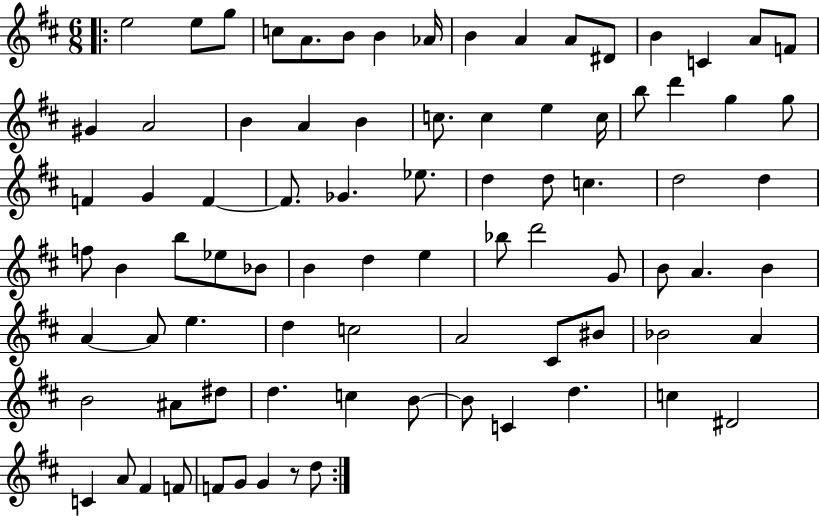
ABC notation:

X:1
T:
M:6/8
L:1/8
K:D
|: e4 e g | =c A3/2 B B2 _A/2 | B2 A2 A ^D | B2 =C2 A =F |
^G2 A4 | B2 A2 B2 | =c3/2 =c2 e2 =c/2 | b d'2 g2 g |
=F2 G2 =F2- | =F3/2 _G3 _e3/2 | d2 d =c3 | d4 d2 |
=f B2 b _e _B | B2 d2 e2 | _b d'4 G | B A3 B2 |
A2- A e3 | d2 =c4 | A4 C ^B | _B4 A2 |
B4 ^A ^d | d3 =c2 B- | B =C2 d3 | =c2 ^D4 |
=C2 A F2 =F | =F G G2 z d :|